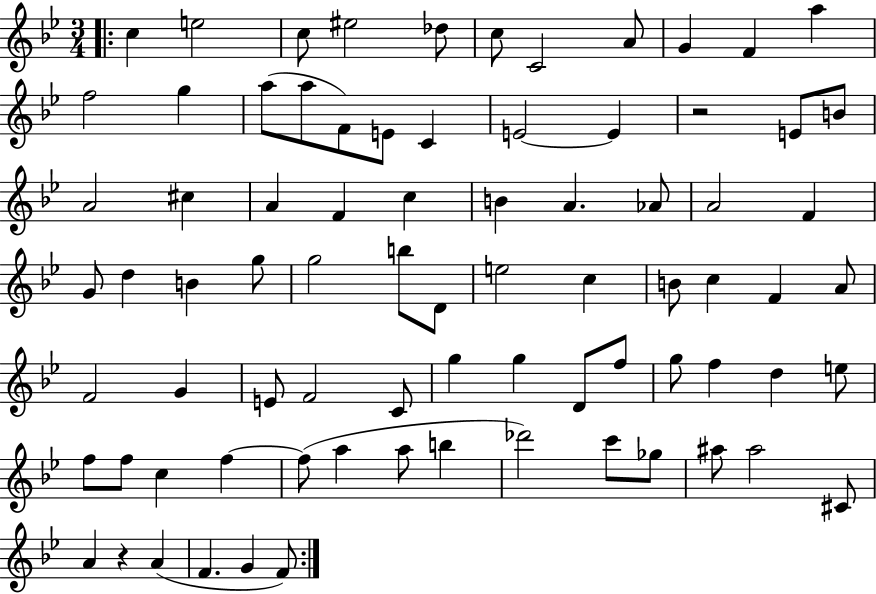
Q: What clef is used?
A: treble